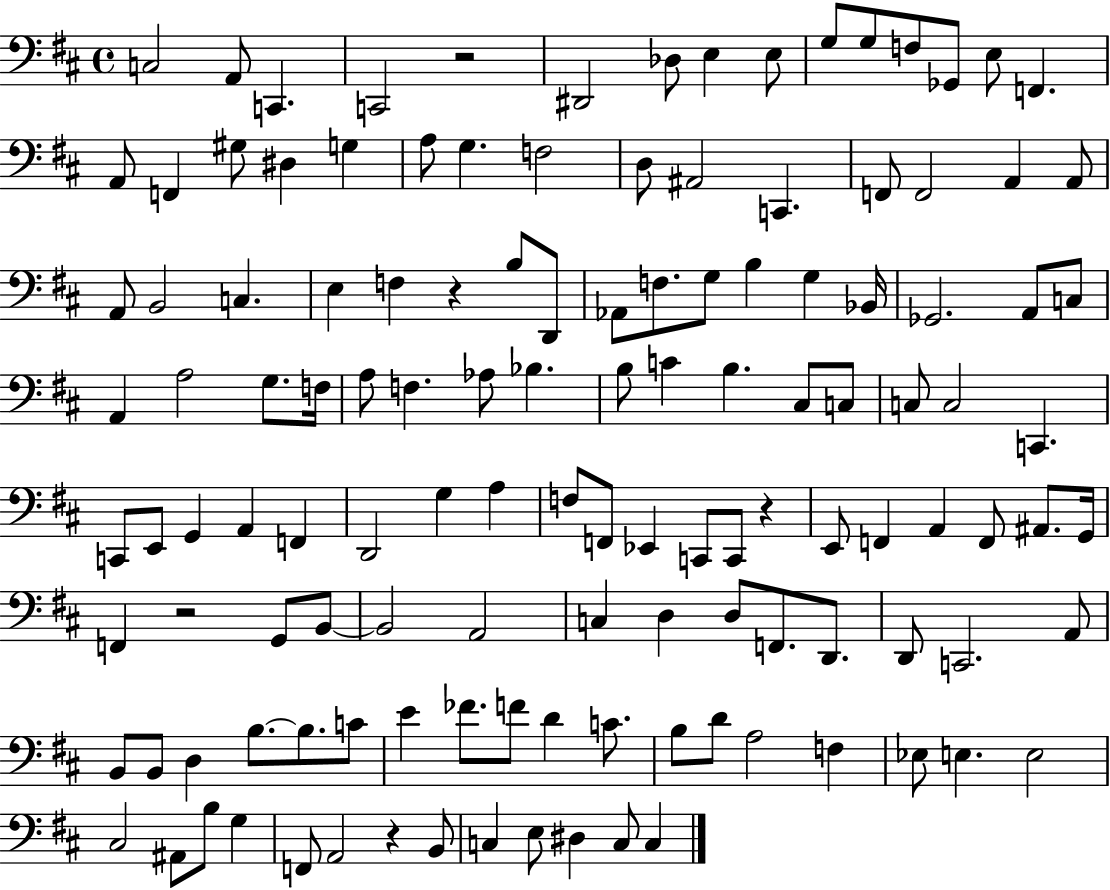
C3/h A2/e C2/q. C2/h R/h D#2/h Db3/e E3/q E3/e G3/e G3/e F3/e Gb2/e E3/e F2/q. A2/e F2/q G#3/e D#3/q G3/q A3/e G3/q. F3/h D3/e A#2/h C2/q. F2/e F2/h A2/q A2/e A2/e B2/h C3/q. E3/q F3/q R/q B3/e D2/e Ab2/e F3/e. G3/e B3/q G3/q Bb2/s Gb2/h. A2/e C3/e A2/q A3/h G3/e. F3/s A3/e F3/q. Ab3/e Bb3/q. B3/e C4/q B3/q. C#3/e C3/e C3/e C3/h C2/q. C2/e E2/e G2/q A2/q F2/q D2/h G3/q A3/q F3/e F2/e Eb2/q C2/e C2/e R/q E2/e F2/q A2/q F2/e A#2/e. G2/s F2/q R/h G2/e B2/e B2/h A2/h C3/q D3/q D3/e F2/e. D2/e. D2/e C2/h. A2/e B2/e B2/e D3/q B3/e. B3/e. C4/e E4/q Fb4/e. F4/e D4/q C4/e. B3/e D4/e A3/h F3/q Eb3/e E3/q. E3/h C#3/h A#2/e B3/e G3/q F2/e A2/h R/q B2/e C3/q E3/e D#3/q C3/e C3/q